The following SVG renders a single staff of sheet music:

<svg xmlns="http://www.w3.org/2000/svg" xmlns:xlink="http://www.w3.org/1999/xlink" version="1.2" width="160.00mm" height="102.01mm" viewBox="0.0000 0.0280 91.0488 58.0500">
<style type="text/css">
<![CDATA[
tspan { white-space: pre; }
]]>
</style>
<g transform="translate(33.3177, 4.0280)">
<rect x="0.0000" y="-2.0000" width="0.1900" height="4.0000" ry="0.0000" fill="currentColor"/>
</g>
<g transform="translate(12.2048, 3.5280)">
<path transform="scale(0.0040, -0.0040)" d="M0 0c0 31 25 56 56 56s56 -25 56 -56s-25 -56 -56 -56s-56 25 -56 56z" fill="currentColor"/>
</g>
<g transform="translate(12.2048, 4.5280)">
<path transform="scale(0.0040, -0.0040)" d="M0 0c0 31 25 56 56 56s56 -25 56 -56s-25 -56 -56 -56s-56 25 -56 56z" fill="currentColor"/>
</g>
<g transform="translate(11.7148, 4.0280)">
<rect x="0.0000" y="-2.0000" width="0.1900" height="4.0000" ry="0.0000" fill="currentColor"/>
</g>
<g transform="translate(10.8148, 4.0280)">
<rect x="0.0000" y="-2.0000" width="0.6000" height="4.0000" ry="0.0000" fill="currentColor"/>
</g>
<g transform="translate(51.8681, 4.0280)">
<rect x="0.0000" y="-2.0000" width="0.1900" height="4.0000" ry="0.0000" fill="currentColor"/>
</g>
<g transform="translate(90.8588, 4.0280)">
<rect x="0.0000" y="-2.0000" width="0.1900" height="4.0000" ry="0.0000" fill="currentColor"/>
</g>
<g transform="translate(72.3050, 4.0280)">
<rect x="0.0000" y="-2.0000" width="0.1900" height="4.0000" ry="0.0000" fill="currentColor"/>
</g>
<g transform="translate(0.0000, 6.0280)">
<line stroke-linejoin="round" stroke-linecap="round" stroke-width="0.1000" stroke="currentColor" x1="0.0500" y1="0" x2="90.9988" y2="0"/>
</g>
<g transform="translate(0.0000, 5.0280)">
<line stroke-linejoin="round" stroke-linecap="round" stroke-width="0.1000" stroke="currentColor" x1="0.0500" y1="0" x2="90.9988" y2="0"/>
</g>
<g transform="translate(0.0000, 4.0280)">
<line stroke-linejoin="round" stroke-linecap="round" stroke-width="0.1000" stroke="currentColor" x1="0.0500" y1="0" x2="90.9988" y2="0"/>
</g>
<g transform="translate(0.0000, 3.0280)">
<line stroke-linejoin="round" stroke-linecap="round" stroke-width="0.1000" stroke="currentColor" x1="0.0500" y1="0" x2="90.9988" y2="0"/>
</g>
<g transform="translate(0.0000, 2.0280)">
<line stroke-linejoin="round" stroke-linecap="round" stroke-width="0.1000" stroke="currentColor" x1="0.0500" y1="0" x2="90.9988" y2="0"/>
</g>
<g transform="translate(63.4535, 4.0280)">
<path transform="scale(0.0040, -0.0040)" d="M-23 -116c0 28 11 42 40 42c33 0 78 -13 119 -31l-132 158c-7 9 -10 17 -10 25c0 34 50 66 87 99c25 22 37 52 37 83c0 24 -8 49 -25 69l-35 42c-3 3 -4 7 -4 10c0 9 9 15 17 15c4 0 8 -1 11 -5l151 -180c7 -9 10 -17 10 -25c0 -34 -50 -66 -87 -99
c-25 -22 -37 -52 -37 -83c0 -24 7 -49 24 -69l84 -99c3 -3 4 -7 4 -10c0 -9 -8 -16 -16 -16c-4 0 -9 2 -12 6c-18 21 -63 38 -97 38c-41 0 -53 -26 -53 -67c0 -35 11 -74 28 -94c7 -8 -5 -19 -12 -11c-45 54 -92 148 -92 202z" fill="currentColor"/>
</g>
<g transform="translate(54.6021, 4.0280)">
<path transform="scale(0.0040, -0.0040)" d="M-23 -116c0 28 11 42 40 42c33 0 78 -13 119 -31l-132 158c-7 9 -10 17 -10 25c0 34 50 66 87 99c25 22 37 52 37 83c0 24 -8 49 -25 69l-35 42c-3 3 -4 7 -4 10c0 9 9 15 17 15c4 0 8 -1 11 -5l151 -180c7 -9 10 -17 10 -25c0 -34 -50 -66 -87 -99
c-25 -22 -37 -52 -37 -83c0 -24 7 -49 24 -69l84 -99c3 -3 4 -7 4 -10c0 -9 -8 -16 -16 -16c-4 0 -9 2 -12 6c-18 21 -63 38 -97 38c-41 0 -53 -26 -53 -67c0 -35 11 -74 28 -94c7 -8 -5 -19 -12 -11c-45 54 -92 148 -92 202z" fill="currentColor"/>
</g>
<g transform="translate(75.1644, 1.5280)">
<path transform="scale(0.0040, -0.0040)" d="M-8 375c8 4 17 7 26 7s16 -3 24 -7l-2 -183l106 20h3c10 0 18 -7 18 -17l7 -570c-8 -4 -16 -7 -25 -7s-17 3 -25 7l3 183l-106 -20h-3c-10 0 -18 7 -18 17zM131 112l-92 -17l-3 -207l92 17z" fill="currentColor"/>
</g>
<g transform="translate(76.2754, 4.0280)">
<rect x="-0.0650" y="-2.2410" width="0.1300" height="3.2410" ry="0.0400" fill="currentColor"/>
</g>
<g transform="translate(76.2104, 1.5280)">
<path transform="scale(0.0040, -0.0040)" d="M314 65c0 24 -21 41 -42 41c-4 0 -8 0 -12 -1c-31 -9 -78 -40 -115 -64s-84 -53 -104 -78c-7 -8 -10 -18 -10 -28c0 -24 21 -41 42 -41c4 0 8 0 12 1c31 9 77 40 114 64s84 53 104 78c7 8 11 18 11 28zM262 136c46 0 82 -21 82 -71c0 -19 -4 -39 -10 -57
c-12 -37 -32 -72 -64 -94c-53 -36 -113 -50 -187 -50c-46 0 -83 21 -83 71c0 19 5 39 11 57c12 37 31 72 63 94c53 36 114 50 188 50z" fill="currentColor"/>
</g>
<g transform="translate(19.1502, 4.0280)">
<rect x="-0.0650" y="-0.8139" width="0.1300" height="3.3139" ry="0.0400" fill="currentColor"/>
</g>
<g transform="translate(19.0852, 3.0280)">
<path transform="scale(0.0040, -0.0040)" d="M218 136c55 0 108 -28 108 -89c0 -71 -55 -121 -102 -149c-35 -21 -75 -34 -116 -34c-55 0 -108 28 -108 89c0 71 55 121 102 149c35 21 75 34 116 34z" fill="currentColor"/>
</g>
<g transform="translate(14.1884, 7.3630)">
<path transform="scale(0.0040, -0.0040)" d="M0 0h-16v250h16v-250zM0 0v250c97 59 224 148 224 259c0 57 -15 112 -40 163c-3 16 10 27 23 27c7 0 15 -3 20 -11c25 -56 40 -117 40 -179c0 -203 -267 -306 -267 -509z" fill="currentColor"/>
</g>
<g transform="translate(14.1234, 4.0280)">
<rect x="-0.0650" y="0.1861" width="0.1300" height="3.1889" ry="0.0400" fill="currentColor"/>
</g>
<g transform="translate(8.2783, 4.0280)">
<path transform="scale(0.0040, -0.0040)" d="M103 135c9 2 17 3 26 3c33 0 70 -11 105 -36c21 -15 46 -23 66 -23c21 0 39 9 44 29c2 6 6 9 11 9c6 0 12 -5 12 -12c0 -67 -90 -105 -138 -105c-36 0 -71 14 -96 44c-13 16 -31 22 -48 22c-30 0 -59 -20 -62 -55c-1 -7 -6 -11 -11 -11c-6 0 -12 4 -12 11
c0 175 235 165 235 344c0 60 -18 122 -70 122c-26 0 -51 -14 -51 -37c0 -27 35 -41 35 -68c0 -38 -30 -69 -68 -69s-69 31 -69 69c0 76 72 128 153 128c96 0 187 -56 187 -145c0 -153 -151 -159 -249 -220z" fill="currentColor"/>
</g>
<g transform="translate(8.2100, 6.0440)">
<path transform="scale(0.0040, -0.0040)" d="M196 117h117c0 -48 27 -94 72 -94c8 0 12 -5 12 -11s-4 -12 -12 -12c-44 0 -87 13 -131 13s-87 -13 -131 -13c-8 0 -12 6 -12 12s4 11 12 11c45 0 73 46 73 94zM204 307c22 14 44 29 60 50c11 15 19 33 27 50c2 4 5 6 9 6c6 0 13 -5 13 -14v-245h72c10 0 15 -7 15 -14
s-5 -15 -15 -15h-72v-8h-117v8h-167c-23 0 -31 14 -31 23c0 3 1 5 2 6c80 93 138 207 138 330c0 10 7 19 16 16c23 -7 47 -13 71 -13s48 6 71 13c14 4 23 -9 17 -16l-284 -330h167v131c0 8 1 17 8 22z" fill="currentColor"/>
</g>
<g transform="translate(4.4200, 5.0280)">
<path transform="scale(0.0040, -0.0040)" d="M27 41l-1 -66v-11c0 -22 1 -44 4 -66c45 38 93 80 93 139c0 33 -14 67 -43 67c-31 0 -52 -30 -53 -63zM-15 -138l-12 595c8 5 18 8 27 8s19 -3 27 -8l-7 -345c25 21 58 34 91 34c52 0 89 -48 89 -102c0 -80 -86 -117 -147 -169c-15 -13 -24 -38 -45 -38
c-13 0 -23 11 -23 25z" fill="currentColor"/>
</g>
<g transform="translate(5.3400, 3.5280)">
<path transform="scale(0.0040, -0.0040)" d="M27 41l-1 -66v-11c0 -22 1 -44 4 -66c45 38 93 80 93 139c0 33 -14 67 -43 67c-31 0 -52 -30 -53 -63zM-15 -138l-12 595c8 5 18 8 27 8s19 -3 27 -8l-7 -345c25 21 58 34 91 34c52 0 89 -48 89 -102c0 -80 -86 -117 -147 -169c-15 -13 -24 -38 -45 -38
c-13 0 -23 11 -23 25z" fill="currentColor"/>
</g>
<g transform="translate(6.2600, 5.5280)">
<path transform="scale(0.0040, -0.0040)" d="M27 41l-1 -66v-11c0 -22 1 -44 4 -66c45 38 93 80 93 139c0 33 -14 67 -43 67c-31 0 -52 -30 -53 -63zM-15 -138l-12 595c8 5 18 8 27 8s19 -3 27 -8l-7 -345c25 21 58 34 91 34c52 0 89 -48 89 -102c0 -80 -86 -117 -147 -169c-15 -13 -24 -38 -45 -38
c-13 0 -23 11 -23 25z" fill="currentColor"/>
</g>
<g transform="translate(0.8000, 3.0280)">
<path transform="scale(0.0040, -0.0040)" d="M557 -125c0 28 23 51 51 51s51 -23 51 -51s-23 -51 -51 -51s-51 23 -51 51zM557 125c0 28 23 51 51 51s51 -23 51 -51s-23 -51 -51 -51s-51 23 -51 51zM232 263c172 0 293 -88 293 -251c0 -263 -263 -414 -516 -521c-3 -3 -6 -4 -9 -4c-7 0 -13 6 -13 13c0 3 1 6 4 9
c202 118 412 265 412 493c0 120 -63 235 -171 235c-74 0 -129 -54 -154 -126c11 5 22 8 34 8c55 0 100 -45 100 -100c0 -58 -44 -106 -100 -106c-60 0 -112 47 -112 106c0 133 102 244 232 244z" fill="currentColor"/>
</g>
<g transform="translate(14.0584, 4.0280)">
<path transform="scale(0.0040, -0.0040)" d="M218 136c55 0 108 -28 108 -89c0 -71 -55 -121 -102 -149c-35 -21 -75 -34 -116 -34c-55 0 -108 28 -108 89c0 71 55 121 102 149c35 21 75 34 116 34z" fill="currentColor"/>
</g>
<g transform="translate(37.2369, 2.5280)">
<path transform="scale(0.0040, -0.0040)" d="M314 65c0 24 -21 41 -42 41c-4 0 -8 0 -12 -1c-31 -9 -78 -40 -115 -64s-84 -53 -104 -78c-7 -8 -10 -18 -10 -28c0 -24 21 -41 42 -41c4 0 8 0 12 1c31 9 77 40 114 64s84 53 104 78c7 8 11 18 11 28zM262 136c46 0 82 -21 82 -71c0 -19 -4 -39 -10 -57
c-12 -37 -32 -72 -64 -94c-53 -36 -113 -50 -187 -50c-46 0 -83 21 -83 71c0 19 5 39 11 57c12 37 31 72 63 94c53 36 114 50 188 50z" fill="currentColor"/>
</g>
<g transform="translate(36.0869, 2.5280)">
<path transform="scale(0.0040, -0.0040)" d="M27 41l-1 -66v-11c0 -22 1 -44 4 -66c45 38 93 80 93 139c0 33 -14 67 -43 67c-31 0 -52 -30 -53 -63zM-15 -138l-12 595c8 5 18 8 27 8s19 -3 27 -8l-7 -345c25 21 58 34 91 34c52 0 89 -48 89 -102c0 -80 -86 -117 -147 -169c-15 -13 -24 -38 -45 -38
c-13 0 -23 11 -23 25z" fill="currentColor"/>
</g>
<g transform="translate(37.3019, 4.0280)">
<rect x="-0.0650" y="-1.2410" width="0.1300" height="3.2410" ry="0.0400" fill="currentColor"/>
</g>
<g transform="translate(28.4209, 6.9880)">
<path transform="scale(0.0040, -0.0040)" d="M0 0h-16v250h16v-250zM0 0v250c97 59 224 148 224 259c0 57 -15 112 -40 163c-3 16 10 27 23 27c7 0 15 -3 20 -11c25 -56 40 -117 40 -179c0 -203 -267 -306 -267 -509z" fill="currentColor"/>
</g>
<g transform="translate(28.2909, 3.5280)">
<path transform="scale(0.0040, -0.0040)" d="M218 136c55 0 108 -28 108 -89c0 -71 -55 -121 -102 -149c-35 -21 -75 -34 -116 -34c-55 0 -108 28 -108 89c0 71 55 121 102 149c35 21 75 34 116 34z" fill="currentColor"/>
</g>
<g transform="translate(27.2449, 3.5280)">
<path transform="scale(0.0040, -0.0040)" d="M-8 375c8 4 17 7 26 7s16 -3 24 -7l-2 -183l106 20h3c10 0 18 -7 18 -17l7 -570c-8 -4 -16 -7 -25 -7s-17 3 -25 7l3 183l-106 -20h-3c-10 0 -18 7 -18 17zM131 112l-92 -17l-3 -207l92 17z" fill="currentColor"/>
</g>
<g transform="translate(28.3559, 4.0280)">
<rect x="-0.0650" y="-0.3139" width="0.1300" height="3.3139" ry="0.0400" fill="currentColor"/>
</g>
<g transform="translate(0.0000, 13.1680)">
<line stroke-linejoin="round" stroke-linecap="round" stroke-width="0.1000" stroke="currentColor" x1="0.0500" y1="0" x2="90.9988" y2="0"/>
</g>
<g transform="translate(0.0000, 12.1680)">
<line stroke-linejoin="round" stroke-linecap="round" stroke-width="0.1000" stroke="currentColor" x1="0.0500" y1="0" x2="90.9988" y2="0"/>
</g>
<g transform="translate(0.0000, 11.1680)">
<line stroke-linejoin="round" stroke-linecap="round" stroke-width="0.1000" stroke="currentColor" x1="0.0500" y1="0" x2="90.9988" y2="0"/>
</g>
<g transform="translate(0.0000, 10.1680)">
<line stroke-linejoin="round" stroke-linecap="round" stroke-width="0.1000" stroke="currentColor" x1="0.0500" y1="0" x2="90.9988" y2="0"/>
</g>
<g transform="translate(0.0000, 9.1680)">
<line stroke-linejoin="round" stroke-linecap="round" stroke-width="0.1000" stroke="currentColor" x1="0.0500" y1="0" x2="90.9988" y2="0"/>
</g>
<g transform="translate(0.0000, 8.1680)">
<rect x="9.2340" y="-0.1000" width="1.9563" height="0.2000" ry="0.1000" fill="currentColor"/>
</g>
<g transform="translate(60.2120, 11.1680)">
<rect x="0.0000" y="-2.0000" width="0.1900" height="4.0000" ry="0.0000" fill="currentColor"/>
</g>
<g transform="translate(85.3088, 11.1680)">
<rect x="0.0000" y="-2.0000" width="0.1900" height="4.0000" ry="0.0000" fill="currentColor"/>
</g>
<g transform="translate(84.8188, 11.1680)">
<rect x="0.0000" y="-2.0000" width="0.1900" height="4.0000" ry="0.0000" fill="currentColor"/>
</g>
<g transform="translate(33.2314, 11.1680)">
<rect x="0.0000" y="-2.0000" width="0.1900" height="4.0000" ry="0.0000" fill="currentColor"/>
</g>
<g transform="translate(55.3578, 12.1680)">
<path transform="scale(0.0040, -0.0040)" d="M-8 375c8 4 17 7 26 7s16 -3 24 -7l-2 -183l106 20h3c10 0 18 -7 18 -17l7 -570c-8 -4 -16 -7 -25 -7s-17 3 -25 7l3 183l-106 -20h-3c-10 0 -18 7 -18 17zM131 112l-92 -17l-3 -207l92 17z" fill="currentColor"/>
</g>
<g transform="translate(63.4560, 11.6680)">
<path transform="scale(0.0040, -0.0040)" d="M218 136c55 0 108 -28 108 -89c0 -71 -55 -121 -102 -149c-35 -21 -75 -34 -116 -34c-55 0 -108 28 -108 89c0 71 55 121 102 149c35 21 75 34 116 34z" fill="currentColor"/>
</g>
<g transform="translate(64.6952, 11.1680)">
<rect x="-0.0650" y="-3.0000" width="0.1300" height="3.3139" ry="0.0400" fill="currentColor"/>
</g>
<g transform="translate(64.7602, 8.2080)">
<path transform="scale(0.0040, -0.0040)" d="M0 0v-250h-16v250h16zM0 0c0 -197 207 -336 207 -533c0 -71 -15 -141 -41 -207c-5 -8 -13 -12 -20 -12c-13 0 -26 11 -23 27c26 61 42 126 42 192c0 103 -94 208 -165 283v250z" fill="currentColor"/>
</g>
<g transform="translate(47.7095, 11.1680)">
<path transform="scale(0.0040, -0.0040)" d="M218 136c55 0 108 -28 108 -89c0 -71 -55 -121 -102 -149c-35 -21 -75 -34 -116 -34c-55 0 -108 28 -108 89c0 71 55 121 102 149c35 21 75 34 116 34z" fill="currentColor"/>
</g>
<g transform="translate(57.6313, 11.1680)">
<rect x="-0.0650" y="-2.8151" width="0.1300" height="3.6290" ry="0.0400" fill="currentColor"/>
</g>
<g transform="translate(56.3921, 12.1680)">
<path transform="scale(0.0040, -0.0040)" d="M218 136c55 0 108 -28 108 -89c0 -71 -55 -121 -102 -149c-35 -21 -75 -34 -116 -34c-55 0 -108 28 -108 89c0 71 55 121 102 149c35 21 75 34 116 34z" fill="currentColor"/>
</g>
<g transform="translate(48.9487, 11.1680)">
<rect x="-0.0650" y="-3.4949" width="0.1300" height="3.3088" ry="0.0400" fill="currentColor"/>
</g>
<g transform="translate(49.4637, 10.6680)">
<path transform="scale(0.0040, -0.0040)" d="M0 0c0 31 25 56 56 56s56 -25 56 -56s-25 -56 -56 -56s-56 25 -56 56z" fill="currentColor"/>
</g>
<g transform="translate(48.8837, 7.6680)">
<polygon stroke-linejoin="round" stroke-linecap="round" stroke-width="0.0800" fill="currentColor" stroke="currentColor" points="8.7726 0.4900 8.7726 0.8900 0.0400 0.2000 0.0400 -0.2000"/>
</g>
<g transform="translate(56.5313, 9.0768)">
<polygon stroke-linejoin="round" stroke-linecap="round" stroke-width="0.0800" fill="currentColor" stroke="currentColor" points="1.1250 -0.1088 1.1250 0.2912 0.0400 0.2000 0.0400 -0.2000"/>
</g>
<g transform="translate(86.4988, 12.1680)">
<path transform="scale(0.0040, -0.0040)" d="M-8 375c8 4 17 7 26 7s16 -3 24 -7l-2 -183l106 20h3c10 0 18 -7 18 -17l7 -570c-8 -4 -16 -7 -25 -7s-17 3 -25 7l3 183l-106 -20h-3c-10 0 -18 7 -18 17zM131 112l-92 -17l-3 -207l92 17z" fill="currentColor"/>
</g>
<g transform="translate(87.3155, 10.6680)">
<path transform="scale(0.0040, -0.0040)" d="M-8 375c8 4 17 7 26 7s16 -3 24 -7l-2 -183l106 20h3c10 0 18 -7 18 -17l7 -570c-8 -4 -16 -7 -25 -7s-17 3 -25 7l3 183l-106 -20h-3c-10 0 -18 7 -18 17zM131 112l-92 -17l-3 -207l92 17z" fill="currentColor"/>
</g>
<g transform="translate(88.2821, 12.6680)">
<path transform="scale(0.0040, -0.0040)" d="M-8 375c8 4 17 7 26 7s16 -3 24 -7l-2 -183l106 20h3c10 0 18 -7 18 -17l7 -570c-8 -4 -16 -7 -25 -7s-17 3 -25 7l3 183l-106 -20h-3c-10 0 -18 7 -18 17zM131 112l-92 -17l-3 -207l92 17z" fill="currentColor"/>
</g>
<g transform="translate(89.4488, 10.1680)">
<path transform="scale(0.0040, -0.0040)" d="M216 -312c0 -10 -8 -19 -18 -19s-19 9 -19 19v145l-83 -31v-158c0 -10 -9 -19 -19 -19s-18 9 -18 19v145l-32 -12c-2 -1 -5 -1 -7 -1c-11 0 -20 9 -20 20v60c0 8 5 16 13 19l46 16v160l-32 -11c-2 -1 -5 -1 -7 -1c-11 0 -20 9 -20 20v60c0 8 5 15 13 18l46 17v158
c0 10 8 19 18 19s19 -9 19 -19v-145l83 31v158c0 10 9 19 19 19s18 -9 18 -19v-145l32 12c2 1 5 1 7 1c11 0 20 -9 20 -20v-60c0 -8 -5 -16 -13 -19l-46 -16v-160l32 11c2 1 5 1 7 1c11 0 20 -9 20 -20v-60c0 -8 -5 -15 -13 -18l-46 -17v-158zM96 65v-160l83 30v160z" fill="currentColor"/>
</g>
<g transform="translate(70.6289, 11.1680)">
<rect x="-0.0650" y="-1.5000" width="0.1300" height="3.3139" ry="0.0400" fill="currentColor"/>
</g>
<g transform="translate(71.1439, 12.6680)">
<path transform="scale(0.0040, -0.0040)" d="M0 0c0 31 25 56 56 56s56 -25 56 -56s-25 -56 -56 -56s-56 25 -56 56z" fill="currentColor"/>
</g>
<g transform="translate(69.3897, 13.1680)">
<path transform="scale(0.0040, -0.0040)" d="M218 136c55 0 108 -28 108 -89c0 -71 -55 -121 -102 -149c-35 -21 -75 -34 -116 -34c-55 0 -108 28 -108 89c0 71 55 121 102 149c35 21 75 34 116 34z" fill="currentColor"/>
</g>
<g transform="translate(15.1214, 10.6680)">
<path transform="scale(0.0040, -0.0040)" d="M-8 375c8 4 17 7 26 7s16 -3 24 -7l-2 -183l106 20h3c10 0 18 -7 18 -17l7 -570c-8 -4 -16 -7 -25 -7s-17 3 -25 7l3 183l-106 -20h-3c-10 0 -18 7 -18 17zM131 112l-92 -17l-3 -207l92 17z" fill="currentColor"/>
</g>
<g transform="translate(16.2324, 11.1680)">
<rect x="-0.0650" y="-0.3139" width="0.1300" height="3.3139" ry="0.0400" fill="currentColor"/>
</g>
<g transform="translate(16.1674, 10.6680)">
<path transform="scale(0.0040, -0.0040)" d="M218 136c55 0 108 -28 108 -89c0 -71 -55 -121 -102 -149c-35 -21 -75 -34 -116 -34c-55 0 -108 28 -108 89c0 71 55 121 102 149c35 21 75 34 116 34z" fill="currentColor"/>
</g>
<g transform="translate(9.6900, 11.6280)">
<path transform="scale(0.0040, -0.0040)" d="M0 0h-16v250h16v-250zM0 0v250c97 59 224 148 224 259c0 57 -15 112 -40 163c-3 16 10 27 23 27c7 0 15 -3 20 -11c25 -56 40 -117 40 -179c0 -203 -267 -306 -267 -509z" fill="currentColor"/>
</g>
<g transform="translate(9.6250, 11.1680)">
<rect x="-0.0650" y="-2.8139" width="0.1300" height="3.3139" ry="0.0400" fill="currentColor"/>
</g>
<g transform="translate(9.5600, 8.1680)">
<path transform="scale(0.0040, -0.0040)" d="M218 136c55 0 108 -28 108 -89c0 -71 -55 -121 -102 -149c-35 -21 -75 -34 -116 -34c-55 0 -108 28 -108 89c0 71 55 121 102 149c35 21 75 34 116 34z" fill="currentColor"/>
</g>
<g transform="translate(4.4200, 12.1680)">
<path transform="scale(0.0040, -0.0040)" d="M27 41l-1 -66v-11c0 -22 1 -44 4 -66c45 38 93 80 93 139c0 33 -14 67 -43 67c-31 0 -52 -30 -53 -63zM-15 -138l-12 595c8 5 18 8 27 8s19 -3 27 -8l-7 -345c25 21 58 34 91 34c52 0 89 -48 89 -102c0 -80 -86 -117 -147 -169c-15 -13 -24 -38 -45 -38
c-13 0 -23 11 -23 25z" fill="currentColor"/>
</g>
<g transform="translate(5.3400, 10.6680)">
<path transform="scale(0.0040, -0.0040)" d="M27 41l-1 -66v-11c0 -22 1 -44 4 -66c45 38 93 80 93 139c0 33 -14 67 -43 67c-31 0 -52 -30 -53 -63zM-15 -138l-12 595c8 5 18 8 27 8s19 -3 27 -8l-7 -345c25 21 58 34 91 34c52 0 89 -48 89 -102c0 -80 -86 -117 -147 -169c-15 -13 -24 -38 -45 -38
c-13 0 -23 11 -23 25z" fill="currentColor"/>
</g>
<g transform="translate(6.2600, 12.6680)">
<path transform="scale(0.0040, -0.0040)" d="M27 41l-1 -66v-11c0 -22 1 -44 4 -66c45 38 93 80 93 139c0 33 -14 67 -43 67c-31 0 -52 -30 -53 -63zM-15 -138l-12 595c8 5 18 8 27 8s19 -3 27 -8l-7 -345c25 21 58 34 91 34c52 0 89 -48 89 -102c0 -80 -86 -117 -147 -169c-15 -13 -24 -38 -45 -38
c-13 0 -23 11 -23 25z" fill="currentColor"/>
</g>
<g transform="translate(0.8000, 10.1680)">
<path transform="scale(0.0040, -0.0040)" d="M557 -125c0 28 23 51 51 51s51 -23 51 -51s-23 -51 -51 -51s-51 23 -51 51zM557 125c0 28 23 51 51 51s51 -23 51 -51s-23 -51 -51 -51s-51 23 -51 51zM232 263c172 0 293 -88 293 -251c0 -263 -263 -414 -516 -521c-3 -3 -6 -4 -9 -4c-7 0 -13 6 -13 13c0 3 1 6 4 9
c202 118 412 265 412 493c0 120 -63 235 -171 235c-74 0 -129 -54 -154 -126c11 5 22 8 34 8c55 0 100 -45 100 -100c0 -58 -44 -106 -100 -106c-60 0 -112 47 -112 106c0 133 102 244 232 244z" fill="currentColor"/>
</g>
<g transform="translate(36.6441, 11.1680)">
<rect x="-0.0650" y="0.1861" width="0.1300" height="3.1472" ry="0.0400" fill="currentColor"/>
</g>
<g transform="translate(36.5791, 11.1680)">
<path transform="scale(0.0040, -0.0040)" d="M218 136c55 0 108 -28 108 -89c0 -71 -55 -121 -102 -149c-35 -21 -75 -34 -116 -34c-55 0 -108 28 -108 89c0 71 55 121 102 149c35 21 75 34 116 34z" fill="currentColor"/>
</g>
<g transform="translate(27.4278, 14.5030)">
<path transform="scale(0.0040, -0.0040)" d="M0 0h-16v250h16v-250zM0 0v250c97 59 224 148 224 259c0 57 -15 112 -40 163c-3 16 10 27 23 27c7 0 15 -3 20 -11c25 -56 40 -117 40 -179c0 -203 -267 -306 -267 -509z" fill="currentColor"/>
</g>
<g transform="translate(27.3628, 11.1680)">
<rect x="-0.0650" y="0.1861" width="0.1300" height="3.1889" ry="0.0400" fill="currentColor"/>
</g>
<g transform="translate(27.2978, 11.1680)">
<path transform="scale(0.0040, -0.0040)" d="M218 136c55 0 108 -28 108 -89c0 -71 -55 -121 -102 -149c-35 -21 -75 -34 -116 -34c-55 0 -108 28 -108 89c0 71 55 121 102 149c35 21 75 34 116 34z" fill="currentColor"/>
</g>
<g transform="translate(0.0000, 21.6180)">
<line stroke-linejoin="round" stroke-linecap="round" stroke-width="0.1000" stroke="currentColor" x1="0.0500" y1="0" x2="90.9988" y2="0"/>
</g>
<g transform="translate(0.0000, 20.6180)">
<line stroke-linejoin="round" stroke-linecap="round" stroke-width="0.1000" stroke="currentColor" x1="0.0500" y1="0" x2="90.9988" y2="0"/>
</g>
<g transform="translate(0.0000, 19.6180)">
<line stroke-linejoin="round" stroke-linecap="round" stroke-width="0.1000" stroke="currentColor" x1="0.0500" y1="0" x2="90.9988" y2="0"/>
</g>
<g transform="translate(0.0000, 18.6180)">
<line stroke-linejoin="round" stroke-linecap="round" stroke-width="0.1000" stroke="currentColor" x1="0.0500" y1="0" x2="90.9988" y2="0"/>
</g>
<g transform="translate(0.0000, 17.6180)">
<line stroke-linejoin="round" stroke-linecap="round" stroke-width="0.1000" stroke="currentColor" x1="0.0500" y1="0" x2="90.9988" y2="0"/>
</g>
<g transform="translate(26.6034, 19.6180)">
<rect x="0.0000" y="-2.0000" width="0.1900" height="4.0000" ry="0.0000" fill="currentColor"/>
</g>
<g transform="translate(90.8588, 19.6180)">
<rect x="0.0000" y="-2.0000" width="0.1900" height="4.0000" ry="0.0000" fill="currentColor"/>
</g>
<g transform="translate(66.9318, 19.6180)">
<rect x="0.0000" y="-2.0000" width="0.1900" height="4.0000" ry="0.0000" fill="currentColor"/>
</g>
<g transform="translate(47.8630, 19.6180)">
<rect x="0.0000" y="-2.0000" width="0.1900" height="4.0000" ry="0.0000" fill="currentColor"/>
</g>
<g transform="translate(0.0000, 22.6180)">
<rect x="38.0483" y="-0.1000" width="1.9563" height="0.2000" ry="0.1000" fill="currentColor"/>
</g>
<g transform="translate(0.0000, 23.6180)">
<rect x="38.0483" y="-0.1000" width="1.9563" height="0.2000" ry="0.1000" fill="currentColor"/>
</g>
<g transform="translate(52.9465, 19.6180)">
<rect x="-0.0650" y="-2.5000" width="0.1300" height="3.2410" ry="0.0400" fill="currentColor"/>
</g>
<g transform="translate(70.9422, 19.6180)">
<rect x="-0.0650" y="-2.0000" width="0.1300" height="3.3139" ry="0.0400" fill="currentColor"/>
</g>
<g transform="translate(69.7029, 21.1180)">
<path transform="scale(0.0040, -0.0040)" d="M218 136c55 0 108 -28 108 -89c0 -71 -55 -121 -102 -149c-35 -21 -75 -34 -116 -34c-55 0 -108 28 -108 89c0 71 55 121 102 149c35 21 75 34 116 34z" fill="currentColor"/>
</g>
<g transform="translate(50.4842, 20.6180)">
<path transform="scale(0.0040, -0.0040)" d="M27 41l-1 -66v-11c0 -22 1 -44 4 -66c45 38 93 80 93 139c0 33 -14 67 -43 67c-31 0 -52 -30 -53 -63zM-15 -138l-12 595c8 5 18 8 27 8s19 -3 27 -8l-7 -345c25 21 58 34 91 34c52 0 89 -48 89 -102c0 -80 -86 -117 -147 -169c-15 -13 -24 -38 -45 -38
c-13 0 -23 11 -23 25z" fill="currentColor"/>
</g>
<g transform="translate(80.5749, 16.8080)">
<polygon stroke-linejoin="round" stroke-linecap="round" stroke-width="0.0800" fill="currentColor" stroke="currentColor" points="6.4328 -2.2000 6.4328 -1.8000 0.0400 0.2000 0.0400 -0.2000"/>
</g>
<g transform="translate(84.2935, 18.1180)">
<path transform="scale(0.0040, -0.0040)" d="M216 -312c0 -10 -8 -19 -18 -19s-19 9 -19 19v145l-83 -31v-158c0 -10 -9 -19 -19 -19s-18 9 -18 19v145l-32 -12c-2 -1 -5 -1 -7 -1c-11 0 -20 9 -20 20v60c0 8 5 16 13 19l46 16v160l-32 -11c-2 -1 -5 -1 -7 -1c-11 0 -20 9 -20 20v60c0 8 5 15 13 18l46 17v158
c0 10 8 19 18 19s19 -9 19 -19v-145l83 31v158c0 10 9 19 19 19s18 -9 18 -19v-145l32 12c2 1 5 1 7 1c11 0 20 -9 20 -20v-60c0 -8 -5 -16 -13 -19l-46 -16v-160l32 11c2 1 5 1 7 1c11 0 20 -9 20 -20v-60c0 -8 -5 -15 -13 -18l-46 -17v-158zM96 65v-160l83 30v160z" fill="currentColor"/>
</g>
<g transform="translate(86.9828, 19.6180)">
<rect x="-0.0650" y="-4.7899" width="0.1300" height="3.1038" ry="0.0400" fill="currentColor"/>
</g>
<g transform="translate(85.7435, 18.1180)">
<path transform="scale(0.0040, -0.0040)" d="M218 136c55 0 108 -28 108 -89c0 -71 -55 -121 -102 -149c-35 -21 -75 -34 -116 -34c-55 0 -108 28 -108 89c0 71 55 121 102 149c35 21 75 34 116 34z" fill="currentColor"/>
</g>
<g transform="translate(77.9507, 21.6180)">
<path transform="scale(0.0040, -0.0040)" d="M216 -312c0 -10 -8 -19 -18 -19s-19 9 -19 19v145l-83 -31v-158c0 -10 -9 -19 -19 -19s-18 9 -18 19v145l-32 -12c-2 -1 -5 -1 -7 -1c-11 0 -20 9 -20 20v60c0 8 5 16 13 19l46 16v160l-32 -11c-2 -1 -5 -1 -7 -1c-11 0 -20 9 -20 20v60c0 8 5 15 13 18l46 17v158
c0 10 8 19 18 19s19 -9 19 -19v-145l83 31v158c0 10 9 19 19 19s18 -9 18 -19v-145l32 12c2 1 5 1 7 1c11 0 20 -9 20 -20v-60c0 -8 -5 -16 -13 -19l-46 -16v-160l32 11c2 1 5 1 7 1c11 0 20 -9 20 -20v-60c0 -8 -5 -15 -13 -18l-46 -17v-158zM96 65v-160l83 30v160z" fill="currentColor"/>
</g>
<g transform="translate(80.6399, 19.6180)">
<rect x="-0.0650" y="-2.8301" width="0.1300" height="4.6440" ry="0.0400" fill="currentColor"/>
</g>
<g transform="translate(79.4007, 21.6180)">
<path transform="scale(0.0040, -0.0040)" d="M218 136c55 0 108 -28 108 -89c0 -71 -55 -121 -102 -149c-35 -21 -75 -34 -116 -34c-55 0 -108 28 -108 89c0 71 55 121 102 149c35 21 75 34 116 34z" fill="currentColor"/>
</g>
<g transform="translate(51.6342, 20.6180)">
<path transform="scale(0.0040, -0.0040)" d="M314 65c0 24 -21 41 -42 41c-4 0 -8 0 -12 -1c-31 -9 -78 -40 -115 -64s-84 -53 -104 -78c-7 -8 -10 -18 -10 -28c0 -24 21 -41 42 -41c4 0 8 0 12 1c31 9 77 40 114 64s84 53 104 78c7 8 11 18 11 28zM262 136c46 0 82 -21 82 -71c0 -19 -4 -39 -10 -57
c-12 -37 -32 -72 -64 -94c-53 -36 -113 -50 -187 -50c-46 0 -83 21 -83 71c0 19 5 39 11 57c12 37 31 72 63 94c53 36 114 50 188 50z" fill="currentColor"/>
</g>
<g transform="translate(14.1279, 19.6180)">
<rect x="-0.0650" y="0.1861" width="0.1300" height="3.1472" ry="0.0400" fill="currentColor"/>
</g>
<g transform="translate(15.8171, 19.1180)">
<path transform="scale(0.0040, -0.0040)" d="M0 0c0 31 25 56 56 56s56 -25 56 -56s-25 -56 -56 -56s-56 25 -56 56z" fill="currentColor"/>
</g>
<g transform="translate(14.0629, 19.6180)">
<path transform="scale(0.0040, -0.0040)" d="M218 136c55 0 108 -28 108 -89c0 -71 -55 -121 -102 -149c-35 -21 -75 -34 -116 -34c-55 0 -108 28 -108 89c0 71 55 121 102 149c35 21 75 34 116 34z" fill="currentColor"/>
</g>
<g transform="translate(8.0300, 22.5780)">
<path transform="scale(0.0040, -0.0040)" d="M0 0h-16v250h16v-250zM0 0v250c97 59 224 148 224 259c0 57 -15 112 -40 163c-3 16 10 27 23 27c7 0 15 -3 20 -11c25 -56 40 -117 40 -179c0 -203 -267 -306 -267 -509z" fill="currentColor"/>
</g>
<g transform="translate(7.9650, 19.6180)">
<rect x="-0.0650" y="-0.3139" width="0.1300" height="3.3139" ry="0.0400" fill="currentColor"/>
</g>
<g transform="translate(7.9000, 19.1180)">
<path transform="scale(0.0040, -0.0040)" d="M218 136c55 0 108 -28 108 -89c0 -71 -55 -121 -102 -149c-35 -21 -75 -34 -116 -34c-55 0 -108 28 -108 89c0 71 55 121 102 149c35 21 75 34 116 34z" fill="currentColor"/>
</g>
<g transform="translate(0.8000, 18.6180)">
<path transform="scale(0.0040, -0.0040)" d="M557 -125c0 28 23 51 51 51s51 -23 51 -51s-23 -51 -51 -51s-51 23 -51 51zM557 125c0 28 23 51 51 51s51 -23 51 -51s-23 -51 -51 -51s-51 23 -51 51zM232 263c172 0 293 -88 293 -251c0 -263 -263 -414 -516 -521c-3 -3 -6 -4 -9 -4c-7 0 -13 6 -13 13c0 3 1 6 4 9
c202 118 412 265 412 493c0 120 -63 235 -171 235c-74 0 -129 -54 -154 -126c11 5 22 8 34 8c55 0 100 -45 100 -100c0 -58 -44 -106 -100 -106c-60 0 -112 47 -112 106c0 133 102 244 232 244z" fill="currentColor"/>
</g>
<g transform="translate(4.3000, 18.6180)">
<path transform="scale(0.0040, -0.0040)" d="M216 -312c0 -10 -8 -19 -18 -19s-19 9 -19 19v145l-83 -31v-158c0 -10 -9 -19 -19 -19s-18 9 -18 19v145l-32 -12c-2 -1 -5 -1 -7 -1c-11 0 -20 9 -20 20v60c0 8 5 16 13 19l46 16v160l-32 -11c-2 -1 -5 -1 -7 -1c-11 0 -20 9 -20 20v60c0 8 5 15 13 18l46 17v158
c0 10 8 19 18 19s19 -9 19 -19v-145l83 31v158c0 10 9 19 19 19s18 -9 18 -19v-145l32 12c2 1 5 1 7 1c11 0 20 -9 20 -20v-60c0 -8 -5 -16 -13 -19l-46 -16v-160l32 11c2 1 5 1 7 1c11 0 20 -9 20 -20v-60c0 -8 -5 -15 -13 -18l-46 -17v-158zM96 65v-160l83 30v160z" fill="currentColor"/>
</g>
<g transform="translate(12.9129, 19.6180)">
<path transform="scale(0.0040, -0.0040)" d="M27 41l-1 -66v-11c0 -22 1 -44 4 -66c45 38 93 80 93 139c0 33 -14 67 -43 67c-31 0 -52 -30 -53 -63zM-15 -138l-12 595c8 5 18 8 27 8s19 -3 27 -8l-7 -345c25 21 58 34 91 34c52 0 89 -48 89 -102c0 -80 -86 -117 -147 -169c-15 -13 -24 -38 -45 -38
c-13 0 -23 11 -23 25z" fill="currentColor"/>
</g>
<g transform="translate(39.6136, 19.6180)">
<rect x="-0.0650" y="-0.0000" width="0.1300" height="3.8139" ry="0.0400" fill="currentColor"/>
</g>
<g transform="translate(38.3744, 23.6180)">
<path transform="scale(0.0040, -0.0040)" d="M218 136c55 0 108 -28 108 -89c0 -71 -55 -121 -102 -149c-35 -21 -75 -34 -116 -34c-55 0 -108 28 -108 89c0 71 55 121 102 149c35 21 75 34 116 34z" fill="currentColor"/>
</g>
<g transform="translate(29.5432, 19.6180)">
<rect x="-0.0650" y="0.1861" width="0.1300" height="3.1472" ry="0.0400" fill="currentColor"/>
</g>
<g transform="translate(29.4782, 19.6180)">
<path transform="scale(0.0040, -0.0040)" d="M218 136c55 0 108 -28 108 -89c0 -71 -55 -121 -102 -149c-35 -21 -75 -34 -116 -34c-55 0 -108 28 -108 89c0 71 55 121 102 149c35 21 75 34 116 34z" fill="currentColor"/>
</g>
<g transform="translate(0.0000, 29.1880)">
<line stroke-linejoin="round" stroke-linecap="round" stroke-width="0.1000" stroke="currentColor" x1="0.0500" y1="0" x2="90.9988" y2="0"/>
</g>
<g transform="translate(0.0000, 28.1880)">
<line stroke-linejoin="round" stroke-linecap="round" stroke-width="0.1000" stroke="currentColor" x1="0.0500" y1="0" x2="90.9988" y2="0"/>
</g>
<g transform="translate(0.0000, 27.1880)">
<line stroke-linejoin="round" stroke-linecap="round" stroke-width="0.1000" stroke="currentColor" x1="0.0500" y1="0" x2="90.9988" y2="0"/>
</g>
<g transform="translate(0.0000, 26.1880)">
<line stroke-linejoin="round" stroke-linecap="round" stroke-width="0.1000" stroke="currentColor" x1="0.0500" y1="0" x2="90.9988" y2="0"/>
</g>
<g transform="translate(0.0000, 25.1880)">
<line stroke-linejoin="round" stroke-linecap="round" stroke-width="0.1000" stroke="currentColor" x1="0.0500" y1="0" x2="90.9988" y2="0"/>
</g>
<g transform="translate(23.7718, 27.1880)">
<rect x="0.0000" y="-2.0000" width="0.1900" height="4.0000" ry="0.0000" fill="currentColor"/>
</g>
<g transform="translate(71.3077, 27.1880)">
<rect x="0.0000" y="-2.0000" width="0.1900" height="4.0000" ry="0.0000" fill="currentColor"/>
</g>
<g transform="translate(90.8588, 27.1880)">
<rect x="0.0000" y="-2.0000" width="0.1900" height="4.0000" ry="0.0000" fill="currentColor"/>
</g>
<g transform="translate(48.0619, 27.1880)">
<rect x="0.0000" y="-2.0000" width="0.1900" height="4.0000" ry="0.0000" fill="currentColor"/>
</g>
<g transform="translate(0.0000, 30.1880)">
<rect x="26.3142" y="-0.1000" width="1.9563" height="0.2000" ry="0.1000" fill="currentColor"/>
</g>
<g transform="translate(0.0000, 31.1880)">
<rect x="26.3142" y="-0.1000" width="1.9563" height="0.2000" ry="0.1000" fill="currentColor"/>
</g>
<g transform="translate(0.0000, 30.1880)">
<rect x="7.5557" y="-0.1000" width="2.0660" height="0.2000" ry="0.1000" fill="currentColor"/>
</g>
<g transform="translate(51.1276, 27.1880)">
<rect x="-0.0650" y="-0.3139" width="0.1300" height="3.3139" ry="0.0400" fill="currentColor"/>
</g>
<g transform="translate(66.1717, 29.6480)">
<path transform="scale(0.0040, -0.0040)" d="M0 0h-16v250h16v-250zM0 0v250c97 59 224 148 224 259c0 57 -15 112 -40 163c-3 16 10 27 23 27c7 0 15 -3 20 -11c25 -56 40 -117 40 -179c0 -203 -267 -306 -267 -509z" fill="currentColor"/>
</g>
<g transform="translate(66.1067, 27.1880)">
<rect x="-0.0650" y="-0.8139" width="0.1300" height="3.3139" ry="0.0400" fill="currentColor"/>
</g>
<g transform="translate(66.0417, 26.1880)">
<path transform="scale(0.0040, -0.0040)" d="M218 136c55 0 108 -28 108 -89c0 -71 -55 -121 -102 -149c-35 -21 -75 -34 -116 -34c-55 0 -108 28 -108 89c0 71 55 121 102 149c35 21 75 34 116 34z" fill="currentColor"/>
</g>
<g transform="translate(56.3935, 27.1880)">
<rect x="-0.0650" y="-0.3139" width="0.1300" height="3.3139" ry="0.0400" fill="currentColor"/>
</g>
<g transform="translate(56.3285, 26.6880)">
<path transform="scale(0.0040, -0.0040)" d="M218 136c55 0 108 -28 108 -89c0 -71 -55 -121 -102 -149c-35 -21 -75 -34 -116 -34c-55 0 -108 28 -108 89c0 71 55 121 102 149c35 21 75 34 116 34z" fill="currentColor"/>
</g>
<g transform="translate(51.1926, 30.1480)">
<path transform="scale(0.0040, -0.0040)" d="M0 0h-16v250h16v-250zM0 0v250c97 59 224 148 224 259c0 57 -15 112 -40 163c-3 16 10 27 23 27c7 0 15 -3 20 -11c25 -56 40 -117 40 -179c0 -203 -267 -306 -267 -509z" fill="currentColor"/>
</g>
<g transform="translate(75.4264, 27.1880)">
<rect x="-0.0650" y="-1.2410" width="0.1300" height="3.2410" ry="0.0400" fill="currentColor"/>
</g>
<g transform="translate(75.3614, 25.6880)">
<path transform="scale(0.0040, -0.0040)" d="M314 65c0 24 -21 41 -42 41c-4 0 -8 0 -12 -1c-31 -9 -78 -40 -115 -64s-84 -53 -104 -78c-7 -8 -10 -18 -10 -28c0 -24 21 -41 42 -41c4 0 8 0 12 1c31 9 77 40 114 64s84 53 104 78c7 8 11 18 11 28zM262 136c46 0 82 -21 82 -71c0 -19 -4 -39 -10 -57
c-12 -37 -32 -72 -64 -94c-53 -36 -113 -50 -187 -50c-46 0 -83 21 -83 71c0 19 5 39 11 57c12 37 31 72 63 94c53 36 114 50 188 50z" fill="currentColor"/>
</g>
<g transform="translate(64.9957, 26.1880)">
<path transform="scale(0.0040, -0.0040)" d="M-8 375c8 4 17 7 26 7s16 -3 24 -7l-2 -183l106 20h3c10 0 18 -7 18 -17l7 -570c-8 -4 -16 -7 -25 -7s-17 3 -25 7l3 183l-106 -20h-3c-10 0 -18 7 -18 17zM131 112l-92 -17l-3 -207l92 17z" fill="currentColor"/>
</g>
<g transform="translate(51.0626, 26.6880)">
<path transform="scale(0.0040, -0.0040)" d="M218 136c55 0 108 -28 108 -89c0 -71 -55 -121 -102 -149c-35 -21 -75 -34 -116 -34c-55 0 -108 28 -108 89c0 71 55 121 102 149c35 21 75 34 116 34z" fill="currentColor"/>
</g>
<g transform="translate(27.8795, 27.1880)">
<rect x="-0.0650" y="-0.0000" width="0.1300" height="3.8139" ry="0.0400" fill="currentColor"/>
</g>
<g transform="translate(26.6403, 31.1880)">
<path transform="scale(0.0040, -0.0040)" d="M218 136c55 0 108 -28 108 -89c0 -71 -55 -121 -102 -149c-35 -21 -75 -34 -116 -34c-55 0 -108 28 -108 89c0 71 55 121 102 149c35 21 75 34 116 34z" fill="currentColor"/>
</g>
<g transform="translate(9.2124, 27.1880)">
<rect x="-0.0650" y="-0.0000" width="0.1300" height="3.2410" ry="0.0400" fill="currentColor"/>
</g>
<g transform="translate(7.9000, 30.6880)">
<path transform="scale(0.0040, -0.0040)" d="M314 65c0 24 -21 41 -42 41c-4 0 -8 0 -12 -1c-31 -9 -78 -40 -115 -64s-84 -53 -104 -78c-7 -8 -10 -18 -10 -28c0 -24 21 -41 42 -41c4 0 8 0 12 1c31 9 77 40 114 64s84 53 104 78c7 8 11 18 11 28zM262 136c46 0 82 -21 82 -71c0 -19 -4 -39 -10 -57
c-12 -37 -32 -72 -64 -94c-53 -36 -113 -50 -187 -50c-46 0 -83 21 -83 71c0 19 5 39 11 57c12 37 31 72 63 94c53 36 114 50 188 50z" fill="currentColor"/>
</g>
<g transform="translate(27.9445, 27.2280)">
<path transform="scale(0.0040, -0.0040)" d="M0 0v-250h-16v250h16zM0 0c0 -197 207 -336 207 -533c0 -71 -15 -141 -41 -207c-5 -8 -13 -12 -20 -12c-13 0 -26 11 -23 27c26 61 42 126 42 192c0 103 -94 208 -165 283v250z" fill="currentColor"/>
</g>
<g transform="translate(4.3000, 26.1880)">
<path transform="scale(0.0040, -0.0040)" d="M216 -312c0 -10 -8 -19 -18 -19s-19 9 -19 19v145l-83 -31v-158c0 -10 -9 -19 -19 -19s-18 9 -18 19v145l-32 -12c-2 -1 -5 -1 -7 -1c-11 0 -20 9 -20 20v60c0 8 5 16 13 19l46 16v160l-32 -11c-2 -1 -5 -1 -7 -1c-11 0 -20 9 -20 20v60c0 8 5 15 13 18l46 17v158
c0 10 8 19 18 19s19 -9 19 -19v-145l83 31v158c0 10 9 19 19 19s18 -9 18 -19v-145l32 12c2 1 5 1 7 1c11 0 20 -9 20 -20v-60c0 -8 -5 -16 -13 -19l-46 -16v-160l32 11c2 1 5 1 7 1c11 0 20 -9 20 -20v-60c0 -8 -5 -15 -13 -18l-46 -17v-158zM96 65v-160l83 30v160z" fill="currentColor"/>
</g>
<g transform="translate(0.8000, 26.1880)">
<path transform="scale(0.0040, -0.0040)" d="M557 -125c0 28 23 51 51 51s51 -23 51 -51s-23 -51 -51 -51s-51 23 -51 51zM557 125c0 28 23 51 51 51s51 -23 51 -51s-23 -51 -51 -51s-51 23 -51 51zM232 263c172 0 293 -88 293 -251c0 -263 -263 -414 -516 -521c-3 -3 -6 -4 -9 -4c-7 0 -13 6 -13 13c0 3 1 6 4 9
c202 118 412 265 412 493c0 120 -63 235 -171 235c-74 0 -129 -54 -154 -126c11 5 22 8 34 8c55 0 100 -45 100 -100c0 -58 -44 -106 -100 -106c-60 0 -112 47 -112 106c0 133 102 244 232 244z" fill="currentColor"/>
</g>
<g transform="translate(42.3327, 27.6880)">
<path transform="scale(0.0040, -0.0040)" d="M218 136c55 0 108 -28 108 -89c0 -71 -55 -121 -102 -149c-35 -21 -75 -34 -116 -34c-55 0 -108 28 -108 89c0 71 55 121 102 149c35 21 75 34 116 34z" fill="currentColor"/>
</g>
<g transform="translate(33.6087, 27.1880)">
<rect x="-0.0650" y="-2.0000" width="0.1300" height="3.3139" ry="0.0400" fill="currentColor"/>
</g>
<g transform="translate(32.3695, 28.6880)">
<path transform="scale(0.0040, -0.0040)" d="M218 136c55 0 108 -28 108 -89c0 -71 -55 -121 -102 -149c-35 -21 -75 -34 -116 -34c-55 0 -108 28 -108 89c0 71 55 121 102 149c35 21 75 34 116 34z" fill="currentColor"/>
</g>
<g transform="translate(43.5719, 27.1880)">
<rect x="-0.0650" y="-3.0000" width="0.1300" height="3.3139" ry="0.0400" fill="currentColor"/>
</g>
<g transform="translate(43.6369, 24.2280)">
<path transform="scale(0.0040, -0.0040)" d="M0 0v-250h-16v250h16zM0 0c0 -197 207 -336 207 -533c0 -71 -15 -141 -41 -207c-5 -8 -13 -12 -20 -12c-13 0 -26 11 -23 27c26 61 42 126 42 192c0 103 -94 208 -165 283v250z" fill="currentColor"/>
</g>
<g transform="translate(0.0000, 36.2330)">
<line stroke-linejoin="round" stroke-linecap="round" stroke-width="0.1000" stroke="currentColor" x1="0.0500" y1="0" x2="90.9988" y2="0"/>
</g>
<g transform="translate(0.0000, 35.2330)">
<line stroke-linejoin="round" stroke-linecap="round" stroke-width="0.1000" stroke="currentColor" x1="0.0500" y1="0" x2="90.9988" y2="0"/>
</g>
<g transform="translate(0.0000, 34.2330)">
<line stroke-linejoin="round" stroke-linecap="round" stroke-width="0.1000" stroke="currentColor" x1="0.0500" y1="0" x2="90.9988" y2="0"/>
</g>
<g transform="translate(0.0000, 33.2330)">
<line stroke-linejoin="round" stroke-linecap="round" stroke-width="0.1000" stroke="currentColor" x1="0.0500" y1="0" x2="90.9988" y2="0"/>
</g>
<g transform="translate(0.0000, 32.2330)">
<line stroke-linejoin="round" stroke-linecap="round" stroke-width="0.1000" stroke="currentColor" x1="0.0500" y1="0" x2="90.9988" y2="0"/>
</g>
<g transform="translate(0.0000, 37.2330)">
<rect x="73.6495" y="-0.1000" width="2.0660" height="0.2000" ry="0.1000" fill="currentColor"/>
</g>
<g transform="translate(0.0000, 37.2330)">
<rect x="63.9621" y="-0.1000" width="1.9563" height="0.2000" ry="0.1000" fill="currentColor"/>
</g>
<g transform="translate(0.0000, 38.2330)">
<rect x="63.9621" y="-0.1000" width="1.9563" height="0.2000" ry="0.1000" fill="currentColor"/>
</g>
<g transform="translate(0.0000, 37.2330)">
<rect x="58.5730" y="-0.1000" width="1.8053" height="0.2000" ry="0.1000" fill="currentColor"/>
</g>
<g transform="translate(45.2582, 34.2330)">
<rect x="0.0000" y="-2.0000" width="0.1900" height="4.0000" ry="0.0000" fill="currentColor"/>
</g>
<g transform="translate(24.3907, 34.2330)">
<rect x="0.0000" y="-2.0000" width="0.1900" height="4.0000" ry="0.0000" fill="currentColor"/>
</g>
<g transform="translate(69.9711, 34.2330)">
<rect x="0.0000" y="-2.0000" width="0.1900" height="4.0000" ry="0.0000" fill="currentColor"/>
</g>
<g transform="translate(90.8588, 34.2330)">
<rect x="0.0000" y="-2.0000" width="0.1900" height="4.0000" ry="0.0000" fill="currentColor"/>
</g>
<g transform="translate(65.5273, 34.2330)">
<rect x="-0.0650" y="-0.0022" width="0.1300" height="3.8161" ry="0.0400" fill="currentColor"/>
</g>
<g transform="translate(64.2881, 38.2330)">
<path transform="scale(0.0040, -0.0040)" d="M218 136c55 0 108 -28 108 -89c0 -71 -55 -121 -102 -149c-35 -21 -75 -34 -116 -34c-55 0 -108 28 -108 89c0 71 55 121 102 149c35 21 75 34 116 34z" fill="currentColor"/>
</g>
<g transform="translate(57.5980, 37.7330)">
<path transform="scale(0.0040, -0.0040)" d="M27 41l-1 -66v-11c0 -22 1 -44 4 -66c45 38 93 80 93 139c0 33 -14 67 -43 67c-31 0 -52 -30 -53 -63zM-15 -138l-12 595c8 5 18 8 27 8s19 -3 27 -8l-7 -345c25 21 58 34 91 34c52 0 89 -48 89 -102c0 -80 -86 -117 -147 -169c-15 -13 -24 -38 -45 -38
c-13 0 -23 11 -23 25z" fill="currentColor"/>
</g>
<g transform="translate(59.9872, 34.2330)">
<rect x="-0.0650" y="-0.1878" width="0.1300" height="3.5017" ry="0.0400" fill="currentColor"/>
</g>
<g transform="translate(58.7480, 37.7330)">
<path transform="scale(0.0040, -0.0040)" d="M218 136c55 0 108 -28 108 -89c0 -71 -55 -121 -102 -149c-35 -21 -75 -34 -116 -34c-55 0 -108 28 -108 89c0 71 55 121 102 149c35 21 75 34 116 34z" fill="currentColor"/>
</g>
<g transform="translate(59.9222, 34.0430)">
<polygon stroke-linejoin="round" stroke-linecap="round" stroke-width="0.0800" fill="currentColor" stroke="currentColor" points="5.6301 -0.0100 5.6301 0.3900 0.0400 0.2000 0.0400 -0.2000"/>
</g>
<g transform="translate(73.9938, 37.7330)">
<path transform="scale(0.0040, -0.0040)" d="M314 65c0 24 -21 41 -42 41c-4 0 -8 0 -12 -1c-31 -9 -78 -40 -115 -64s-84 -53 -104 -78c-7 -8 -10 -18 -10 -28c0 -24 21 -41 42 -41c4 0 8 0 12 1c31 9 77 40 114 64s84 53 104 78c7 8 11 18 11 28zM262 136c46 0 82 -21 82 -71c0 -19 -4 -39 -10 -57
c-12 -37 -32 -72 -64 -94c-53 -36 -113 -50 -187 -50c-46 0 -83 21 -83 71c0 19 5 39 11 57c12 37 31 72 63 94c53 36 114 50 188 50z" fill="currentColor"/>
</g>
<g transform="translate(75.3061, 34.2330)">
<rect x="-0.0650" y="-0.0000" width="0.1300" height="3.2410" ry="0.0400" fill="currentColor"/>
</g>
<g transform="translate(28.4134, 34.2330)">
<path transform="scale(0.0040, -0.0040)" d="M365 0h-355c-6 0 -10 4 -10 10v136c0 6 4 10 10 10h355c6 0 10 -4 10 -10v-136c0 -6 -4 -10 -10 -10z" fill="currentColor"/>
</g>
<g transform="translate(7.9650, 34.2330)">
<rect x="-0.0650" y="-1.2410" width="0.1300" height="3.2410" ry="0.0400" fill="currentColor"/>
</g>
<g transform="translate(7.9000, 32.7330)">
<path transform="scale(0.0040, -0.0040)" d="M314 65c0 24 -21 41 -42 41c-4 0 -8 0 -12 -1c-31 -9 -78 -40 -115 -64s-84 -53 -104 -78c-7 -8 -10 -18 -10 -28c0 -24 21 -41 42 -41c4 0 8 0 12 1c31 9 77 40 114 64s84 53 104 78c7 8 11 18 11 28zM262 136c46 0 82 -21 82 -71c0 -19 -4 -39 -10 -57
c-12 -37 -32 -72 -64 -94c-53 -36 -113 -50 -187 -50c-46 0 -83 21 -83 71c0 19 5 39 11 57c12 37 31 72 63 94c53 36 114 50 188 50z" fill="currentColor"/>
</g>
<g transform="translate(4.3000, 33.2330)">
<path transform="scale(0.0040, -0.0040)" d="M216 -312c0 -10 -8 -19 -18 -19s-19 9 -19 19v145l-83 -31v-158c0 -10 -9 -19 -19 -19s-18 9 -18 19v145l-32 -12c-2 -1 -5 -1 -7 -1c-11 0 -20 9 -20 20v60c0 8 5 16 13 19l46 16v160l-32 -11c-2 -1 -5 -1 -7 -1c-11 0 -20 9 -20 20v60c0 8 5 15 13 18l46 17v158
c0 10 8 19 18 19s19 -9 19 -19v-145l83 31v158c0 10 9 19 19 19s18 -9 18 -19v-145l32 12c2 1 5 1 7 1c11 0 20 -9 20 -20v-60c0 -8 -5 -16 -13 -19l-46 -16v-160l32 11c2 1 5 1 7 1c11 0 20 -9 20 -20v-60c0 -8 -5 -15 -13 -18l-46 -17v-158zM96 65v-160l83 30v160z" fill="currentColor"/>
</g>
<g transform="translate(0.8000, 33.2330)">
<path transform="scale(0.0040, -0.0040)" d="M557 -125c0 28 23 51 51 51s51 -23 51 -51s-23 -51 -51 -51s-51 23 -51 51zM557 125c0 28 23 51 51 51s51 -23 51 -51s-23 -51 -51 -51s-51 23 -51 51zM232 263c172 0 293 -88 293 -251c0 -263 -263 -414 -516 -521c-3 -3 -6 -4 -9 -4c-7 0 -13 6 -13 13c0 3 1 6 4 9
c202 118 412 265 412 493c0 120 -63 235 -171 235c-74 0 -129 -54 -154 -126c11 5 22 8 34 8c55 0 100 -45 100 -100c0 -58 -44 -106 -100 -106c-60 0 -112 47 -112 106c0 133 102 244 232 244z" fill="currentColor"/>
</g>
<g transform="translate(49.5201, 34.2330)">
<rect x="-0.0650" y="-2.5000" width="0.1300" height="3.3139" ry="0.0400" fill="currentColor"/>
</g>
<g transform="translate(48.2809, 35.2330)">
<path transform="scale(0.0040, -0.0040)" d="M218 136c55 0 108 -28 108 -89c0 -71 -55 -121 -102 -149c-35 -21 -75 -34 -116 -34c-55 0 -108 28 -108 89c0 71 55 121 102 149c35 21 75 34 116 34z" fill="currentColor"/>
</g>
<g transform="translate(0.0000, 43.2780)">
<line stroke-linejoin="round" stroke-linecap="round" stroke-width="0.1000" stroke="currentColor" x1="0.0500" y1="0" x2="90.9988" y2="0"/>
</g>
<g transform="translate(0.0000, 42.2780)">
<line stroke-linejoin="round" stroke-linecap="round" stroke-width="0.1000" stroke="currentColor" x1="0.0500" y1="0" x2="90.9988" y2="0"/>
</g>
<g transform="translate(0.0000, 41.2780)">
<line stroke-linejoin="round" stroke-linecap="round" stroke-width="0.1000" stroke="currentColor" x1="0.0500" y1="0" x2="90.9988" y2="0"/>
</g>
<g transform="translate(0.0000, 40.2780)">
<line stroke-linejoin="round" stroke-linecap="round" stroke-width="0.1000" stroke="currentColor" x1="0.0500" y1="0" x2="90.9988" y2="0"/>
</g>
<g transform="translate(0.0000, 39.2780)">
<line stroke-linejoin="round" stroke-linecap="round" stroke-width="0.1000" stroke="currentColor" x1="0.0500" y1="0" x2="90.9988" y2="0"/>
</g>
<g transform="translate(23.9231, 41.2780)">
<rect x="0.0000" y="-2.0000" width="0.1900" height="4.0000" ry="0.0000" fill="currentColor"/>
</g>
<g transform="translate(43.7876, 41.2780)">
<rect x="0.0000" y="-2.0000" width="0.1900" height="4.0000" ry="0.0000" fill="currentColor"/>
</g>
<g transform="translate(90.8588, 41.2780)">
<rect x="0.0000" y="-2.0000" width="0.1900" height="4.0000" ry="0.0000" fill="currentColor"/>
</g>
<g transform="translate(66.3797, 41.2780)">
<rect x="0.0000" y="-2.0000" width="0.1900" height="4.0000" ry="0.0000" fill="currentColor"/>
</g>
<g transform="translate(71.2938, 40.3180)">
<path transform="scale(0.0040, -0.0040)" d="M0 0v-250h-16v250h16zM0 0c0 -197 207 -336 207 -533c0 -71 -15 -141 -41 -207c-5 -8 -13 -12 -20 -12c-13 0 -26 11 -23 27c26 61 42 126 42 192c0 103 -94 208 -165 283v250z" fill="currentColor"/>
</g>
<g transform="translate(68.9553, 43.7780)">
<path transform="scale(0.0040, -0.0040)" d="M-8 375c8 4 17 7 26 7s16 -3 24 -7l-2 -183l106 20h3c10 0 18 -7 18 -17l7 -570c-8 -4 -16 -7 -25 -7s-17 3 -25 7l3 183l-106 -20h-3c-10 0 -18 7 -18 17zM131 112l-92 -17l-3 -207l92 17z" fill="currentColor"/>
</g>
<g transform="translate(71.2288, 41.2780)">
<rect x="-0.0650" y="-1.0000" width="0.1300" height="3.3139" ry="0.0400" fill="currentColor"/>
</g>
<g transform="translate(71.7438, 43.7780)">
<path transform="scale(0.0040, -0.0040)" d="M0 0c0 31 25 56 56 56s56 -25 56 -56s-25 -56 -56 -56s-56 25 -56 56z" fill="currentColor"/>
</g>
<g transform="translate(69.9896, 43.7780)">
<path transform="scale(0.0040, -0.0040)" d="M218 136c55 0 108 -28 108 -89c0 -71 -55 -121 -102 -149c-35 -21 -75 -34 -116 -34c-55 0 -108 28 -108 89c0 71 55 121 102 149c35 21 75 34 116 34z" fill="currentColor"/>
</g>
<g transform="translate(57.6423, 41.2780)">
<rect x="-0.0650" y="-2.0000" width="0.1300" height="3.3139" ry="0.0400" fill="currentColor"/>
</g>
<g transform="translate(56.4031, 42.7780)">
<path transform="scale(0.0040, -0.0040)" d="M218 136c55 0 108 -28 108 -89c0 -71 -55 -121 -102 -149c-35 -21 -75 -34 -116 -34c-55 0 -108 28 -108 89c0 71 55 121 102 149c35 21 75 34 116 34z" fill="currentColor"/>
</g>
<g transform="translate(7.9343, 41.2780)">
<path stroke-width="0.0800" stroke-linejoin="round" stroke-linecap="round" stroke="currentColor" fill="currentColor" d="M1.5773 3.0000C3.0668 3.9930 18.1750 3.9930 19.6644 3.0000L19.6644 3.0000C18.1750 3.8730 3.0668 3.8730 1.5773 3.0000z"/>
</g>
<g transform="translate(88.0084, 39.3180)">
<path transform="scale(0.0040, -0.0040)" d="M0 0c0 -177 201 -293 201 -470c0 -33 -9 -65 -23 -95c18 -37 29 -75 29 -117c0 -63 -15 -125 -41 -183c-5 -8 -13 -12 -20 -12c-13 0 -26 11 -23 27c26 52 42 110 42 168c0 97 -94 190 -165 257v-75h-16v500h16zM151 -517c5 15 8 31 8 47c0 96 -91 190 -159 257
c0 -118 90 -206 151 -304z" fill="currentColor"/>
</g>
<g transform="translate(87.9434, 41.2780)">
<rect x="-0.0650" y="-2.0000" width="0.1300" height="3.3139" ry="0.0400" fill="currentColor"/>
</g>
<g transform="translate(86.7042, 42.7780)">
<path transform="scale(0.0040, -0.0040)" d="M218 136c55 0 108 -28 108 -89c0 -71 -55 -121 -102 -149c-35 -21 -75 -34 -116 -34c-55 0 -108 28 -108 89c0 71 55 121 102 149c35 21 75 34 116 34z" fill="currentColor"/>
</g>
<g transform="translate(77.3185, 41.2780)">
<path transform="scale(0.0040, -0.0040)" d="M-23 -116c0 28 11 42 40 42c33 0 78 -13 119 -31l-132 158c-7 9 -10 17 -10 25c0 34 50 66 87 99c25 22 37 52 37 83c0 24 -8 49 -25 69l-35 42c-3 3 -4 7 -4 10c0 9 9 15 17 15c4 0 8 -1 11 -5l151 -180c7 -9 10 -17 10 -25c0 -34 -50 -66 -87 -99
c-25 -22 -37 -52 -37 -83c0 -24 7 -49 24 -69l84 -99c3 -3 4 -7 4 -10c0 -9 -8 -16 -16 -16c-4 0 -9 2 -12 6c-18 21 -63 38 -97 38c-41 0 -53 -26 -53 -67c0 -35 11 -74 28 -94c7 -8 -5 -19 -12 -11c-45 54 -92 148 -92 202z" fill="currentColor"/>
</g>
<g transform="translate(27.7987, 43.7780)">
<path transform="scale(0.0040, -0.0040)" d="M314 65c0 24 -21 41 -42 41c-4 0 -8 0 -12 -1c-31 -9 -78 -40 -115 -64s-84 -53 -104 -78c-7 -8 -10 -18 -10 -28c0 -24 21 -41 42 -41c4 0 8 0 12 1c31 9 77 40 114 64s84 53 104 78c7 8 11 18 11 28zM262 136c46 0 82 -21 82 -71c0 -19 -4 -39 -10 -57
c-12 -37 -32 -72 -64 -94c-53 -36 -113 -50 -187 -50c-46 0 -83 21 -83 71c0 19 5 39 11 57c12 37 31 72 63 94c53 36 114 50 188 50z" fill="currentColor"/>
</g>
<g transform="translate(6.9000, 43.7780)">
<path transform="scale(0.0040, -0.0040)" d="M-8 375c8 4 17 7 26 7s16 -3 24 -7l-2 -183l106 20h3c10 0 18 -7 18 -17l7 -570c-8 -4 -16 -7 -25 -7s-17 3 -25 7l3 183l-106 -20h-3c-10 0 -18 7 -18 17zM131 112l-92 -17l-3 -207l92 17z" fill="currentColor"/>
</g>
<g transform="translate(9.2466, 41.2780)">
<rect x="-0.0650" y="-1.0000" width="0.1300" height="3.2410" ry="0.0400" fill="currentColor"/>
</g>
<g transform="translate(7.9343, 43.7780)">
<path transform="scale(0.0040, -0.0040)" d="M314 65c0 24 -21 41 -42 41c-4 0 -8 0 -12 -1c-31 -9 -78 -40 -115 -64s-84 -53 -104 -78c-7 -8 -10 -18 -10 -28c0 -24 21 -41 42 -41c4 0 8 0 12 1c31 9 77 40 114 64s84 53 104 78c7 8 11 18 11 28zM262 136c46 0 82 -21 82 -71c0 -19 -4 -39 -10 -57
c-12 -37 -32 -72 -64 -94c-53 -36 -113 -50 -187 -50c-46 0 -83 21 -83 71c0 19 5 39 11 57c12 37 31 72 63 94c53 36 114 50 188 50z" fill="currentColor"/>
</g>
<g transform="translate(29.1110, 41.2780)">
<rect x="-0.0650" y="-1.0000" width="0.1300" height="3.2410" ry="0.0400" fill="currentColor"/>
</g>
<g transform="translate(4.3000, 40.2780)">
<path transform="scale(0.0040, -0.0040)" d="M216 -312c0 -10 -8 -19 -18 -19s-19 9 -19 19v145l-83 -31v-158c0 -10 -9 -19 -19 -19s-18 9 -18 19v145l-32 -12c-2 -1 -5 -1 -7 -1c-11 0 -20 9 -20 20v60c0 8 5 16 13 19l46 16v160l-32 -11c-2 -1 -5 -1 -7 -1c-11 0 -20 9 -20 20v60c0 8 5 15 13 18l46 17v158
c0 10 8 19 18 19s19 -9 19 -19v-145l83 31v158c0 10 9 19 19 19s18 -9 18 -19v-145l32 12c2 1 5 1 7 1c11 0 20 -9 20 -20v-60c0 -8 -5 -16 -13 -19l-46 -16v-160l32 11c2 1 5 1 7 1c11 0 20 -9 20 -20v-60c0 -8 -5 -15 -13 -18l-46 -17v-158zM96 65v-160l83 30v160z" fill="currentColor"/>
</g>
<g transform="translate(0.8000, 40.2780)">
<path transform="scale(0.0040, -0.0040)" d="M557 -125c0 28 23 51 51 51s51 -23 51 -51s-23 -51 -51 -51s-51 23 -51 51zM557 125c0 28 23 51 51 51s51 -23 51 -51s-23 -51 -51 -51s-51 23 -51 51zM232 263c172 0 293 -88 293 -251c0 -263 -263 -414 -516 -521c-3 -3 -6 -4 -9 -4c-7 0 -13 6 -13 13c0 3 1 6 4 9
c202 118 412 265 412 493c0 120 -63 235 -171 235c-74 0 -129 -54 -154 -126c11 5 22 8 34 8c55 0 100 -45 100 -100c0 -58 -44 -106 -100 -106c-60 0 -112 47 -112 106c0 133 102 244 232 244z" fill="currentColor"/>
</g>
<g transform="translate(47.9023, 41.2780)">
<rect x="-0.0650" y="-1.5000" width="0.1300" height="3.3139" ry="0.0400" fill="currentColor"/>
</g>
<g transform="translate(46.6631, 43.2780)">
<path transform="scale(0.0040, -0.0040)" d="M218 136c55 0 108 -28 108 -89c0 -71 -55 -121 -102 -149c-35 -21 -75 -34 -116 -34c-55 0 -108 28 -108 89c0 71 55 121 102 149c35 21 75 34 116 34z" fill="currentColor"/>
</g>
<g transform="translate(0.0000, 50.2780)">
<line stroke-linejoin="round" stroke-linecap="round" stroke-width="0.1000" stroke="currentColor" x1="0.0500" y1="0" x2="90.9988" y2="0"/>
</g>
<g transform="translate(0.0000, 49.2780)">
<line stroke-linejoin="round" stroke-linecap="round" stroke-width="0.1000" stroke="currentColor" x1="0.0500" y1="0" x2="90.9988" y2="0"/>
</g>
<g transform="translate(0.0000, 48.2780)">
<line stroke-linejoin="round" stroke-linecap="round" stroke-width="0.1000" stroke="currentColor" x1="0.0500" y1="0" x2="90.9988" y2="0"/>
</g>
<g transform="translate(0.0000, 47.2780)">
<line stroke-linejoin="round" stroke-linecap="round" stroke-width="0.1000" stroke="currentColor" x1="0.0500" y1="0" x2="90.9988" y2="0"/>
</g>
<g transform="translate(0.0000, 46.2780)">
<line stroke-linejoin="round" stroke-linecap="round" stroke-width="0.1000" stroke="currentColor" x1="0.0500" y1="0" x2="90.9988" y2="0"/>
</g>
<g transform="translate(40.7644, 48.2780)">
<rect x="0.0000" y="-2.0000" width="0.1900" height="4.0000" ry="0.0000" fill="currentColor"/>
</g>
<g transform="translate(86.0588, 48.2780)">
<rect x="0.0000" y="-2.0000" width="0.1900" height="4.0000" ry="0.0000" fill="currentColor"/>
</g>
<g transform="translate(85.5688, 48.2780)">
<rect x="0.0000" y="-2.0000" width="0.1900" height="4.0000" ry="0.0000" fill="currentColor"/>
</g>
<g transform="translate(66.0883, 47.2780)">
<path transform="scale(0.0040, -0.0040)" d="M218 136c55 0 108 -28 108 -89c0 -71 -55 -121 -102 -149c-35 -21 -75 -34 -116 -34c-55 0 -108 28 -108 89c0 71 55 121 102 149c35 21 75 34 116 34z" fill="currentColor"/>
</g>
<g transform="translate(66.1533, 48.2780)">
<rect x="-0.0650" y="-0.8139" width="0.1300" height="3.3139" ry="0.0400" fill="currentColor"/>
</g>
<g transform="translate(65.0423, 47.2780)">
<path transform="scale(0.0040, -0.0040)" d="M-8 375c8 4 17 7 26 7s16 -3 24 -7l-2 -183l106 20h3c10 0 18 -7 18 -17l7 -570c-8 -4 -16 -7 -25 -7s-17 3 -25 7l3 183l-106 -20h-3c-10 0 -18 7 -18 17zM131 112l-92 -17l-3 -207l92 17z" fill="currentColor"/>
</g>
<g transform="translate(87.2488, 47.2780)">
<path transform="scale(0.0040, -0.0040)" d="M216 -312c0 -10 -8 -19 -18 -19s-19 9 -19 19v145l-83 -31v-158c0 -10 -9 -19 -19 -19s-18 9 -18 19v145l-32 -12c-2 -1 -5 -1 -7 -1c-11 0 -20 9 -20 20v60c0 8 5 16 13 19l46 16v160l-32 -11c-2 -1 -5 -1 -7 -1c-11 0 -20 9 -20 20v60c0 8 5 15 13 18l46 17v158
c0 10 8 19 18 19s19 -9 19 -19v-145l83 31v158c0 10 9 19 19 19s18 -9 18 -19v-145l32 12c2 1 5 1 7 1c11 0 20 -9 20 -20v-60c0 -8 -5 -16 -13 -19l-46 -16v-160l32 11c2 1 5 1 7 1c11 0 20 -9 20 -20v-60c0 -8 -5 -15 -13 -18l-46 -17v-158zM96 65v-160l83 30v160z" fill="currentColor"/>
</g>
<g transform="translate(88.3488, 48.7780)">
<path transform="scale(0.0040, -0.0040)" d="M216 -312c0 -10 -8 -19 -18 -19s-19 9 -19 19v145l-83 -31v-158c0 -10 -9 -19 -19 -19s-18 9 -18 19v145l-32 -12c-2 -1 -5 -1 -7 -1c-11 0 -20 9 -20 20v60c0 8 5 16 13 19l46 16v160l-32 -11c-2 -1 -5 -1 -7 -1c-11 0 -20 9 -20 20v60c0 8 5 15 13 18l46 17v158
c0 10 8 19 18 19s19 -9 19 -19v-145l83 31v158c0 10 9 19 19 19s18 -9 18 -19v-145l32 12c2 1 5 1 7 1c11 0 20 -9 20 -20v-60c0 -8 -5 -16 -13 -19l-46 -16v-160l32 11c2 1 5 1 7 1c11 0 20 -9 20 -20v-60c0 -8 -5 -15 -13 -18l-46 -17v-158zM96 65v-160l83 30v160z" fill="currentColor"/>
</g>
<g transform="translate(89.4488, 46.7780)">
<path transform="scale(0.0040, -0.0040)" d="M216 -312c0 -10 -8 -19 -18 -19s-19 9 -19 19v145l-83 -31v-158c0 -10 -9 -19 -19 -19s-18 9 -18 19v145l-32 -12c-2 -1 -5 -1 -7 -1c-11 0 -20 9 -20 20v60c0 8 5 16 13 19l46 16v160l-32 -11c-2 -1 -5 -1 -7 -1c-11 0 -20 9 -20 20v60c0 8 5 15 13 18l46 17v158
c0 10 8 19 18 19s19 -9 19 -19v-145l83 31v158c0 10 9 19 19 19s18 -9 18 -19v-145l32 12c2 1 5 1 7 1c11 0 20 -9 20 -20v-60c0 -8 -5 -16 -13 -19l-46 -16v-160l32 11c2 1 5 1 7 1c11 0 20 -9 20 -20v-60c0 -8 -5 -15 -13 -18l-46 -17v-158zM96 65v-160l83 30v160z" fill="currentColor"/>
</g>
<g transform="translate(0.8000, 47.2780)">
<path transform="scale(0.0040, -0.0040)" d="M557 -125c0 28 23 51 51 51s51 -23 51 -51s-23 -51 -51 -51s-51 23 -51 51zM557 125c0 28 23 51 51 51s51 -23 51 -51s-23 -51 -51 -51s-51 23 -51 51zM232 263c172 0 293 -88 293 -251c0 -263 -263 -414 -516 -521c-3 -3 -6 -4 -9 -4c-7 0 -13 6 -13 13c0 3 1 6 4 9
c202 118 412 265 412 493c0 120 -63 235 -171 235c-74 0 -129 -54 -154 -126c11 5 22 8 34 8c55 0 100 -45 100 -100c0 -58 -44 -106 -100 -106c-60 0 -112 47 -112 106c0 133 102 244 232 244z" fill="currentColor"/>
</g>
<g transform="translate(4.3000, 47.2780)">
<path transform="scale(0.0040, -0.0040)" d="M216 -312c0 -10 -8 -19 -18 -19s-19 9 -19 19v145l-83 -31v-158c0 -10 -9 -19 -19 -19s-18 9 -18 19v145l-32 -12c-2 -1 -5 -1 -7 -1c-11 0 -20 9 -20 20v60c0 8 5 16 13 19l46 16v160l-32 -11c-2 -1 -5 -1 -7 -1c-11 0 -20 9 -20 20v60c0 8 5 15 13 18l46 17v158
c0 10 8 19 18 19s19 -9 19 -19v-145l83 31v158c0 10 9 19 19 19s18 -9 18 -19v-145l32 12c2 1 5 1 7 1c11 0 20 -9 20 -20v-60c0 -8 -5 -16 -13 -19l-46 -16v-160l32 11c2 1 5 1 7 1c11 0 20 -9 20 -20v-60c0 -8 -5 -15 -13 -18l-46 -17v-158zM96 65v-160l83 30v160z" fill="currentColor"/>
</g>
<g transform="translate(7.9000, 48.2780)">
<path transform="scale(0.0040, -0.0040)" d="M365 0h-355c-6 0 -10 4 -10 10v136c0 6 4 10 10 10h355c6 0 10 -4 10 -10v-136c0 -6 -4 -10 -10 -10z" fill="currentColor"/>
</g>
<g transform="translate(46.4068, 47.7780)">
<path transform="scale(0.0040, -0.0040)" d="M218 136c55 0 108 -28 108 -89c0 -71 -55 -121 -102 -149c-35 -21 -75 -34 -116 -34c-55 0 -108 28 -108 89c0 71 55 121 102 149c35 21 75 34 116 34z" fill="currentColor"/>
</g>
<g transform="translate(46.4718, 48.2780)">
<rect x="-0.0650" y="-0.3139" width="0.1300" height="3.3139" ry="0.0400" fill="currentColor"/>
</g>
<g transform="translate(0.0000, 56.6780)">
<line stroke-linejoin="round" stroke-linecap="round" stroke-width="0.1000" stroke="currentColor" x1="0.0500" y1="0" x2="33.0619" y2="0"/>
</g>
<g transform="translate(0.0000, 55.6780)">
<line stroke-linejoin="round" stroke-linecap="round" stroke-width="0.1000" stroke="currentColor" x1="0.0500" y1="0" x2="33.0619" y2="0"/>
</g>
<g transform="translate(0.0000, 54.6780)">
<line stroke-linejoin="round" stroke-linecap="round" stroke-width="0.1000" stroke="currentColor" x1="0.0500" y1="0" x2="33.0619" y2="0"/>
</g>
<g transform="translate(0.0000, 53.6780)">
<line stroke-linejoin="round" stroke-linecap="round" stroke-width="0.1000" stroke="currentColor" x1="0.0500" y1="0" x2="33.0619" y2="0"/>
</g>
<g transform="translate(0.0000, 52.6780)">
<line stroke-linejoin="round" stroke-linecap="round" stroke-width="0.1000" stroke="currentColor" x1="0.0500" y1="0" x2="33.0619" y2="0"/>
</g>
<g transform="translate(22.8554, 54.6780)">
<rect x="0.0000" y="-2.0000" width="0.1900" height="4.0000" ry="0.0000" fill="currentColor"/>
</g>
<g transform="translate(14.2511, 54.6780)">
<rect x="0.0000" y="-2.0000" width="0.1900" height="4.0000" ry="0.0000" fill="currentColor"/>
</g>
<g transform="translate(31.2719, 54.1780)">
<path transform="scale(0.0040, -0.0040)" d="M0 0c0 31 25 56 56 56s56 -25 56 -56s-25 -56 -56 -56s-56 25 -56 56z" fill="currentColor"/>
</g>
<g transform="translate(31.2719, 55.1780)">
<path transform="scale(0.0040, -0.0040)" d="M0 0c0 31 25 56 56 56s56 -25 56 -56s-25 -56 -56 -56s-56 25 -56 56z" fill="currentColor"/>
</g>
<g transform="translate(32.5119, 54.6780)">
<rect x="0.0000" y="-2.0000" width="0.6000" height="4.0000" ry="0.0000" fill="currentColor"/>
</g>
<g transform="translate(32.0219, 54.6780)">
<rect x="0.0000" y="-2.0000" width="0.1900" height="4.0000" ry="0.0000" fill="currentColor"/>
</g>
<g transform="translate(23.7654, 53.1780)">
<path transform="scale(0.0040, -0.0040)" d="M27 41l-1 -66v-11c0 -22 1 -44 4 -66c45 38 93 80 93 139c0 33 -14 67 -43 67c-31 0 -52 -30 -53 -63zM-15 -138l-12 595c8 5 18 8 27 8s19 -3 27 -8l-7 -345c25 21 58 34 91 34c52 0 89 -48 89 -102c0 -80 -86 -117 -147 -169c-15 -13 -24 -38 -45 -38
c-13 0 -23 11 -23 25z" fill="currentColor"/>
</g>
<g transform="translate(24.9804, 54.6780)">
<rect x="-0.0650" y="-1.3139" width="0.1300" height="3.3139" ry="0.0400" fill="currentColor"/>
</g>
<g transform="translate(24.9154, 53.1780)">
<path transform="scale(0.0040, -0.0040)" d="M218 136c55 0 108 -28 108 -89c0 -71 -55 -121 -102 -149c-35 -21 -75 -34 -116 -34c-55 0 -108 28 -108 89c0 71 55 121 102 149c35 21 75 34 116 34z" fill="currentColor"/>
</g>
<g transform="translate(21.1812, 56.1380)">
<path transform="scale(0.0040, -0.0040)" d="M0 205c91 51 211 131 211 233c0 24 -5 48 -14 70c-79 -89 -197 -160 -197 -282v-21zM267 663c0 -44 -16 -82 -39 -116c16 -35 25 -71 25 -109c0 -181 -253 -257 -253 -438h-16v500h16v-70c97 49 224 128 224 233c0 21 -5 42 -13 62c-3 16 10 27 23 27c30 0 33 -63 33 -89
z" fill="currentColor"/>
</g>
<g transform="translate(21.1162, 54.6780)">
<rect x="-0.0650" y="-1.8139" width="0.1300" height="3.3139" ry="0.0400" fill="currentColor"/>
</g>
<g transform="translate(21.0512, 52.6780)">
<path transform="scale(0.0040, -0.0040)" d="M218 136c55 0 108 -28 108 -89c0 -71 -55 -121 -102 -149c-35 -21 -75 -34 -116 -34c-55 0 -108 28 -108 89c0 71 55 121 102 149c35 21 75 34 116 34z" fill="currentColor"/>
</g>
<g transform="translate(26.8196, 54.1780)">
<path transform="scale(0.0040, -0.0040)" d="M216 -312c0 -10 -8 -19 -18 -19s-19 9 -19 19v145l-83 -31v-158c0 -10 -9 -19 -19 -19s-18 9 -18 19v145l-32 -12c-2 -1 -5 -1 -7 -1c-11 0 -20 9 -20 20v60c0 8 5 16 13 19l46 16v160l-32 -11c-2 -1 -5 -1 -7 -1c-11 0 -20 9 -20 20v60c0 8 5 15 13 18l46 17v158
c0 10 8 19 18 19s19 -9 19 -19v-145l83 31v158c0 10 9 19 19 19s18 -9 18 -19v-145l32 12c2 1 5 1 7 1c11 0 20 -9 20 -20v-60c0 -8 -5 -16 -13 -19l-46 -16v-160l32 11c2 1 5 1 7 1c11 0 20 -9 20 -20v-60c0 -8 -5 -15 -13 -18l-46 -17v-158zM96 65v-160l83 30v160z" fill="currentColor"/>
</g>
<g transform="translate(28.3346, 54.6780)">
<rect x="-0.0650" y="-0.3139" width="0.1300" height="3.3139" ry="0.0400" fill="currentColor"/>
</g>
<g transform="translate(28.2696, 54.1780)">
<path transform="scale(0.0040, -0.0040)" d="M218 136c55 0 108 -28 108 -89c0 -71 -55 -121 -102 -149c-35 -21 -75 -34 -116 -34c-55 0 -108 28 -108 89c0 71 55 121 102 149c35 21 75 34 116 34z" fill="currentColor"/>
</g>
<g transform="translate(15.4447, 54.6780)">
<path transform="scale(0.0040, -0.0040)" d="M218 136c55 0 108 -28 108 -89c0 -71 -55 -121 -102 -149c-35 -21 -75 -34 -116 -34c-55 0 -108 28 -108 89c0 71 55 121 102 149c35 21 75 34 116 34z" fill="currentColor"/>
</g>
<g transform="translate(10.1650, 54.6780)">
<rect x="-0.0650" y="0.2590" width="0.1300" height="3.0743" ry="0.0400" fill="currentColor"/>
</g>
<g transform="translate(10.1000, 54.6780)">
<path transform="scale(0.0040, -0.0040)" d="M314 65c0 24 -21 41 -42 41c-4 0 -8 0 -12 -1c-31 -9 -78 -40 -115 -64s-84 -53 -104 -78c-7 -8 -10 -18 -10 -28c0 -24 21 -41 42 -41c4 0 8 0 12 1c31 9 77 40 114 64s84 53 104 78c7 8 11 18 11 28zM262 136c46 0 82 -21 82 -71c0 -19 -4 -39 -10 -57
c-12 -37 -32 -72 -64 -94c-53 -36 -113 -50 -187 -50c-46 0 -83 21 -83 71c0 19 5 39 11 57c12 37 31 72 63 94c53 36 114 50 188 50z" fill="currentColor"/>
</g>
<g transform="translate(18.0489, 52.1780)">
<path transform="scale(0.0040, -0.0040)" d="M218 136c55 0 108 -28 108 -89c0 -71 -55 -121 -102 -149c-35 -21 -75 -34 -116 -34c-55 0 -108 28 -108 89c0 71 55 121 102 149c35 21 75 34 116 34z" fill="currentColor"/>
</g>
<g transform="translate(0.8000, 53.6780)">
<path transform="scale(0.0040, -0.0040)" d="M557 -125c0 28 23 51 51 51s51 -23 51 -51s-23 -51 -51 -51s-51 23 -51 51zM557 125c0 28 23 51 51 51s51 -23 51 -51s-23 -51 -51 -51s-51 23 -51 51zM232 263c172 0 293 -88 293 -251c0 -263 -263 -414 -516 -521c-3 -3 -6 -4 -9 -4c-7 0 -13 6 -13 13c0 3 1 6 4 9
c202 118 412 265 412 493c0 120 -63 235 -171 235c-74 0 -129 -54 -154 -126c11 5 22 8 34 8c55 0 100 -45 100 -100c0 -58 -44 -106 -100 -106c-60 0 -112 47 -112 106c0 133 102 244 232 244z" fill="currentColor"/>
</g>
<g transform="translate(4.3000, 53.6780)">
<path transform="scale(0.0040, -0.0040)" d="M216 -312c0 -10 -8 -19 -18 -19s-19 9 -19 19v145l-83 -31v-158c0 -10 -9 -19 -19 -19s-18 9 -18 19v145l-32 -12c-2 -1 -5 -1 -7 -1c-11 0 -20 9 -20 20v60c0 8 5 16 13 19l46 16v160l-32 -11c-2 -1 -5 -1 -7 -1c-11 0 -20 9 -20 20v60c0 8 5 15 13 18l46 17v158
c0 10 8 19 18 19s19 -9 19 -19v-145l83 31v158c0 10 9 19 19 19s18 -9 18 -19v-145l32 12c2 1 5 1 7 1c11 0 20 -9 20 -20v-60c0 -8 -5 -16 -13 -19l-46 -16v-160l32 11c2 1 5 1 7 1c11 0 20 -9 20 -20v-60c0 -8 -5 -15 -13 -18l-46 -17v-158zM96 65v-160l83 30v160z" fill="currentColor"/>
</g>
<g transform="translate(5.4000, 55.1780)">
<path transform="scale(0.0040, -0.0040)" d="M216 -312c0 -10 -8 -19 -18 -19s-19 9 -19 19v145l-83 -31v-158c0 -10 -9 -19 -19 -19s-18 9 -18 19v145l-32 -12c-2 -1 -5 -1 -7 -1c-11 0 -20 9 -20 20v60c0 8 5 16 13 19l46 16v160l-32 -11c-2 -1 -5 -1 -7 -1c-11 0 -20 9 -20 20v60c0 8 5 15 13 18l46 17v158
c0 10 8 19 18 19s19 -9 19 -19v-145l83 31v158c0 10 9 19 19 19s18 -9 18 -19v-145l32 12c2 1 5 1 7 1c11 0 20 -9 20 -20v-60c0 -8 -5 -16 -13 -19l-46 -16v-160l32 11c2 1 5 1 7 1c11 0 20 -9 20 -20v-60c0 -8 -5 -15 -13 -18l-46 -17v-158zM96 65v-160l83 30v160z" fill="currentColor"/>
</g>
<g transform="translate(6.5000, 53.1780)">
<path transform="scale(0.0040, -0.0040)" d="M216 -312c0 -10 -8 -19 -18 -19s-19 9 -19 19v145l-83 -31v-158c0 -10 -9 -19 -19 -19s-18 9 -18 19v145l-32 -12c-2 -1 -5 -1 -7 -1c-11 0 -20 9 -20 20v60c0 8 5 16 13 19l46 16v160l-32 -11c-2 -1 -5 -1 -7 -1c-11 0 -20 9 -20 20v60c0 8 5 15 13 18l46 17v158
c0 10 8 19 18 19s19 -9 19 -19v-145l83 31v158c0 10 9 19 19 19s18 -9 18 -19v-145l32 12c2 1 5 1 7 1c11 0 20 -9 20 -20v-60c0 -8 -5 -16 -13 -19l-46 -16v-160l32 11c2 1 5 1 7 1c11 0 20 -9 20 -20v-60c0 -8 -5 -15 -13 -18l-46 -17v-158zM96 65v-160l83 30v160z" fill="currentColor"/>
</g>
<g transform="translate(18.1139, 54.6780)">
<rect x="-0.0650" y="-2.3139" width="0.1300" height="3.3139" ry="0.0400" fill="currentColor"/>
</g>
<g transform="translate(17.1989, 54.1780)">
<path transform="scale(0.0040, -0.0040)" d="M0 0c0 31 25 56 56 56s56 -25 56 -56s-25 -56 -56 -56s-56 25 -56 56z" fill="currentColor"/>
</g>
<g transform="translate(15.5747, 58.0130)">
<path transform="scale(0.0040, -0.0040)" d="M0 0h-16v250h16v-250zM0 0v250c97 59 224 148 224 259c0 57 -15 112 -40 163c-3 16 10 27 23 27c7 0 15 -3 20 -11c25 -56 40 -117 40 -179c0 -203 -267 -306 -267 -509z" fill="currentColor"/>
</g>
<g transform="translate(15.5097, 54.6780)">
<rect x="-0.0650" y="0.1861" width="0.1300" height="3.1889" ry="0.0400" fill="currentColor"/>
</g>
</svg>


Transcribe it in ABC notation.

X:1
T:
M:2/4
L:1/8
K:Eb clef=bass
|: D, F,2 =E, | _G,4 | z2 z2 | =B,4 |
C =E,2 D, | D,2 D,3/2 =B,,/2 | C, G,,3 ||
K:Em clef=bass
E, _D,3 | D,2 C,,2 | _B,,4 | A,,2 ^G,, ^G, |
D,,4 | C,, A,,2 C, | E, E,2 =F, | G,4 |
G,4 | z4 | B,,2 _D,, C,, | D,,4 |
=F,,4- | =F,,4 | G,,2 A,,2 | =F,,3/2 z2 A,,/2 |
z4 | E,2 =F,2 ||
K:A clef=bass
D,4 | D,3/2 B,2 A,/2 | _G,2 ^E,2 :|